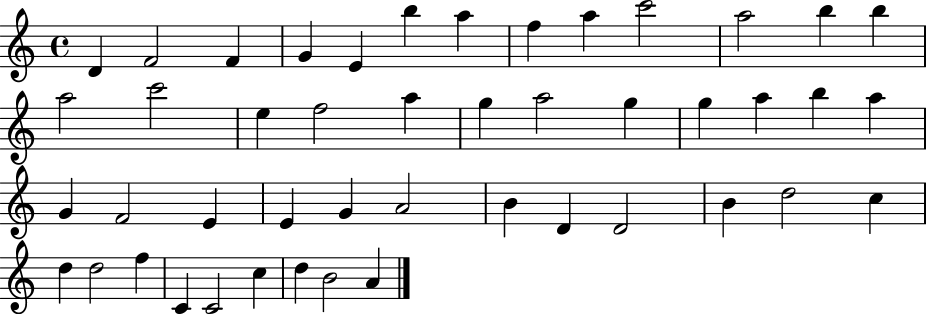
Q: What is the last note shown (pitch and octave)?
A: A4